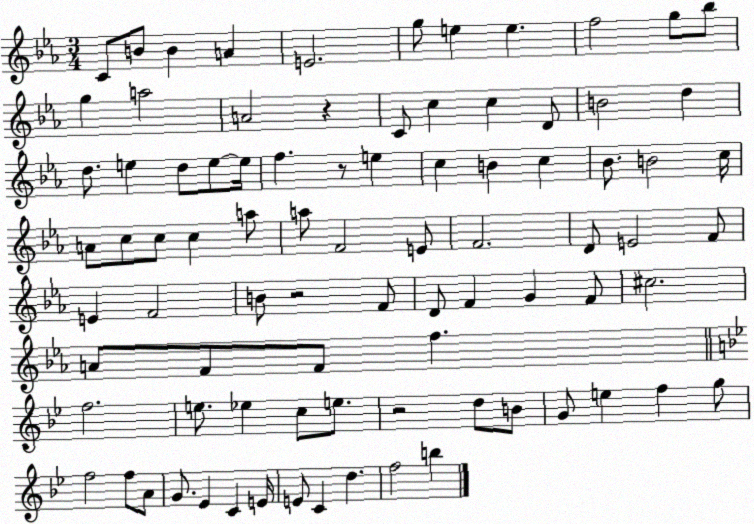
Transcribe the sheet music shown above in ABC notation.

X:1
T:
M:3/4
L:1/8
K:Eb
C =B =B2 =A2 | =E6 | g =e2 =e3 | f4 g b |
g2 =a4 | =A4 z2 | C c2 c2 D | =B4 d2 |
d3/2 =e2 d =e- =e/2 | f3 z =e2 | c2 =B2 c2 | B3/2 =B4 c/2 |
=A c c c2 =a | =a F4 =E | F6 | D =E4 F |
=E2 F4 | =B z4 F | D F2 G2 F | ^c6 |
=A F F f3 ||
K:Bb
f6 | =e3/2 _e2 c =e3/2 | z4 d =B | G =e2 f2 g |
f4 f A | G3/2 E2 C2 =E/2 | =E C2 d3 | f4 =b2 |]